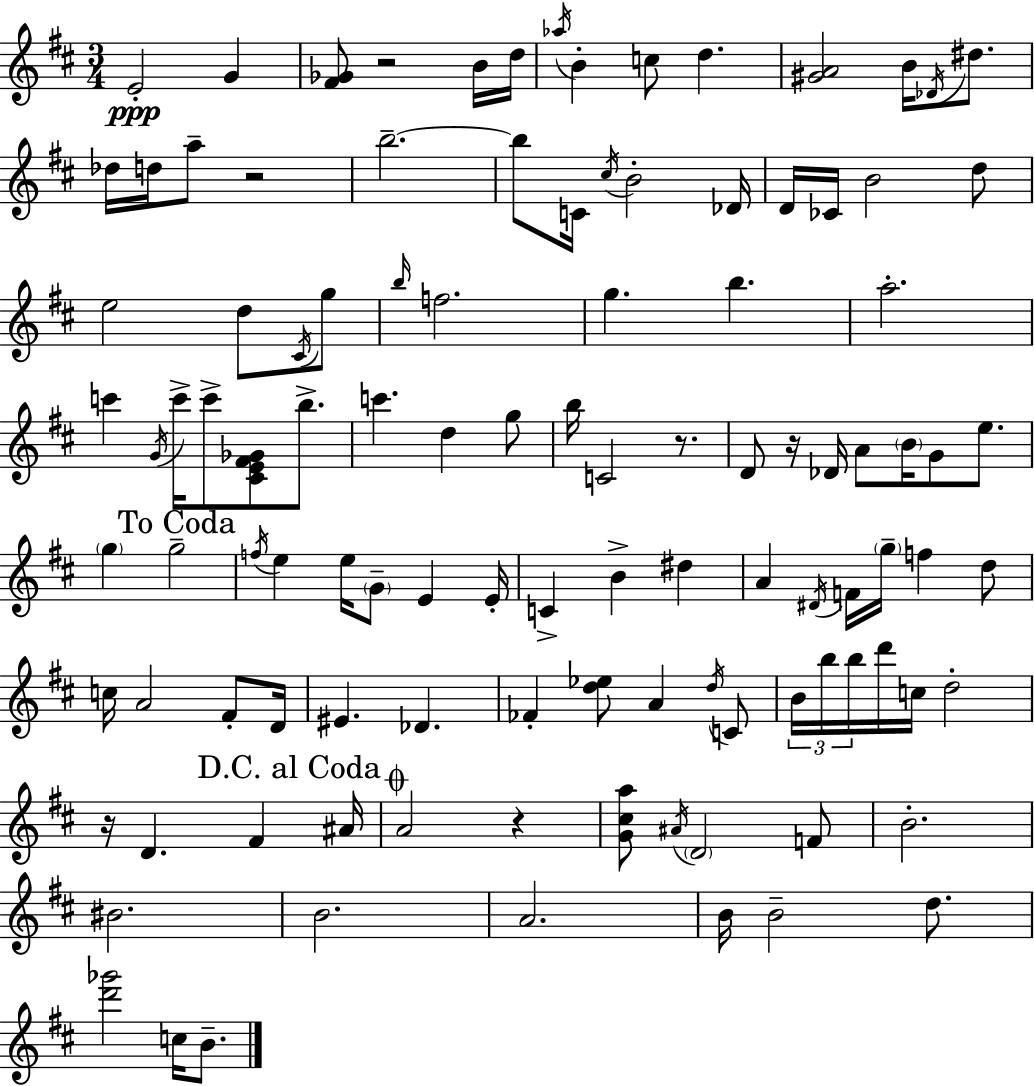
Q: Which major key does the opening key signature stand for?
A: D major